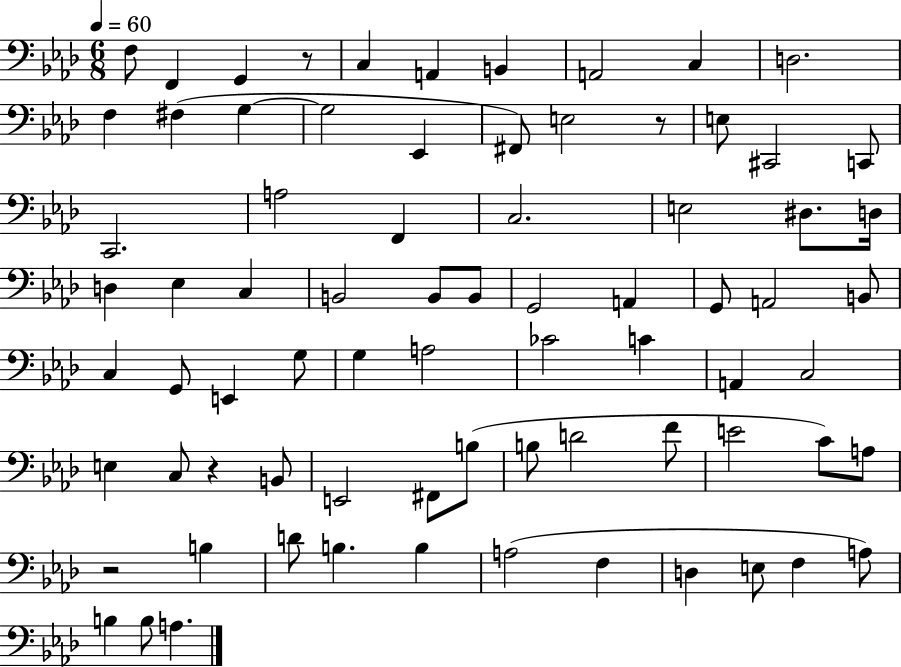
F3/e F2/q G2/q R/e C3/q A2/q B2/q A2/h C3/q D3/h. F3/q F#3/q G3/q G3/h Eb2/q F#2/e E3/h R/e E3/e C#2/h C2/e C2/h. A3/h F2/q C3/h. E3/h D#3/e. D3/s D3/q Eb3/q C3/q B2/h B2/e B2/e G2/h A2/q G2/e A2/h B2/e C3/q G2/e E2/q G3/e G3/q A3/h Cb4/h C4/q A2/q C3/h E3/q C3/e R/q B2/e E2/h F#2/e B3/e B3/e D4/h F4/e E4/h C4/e A3/e R/h B3/q D4/e B3/q. B3/q A3/h F3/q D3/q E3/e F3/q A3/e B3/q B3/e A3/q.